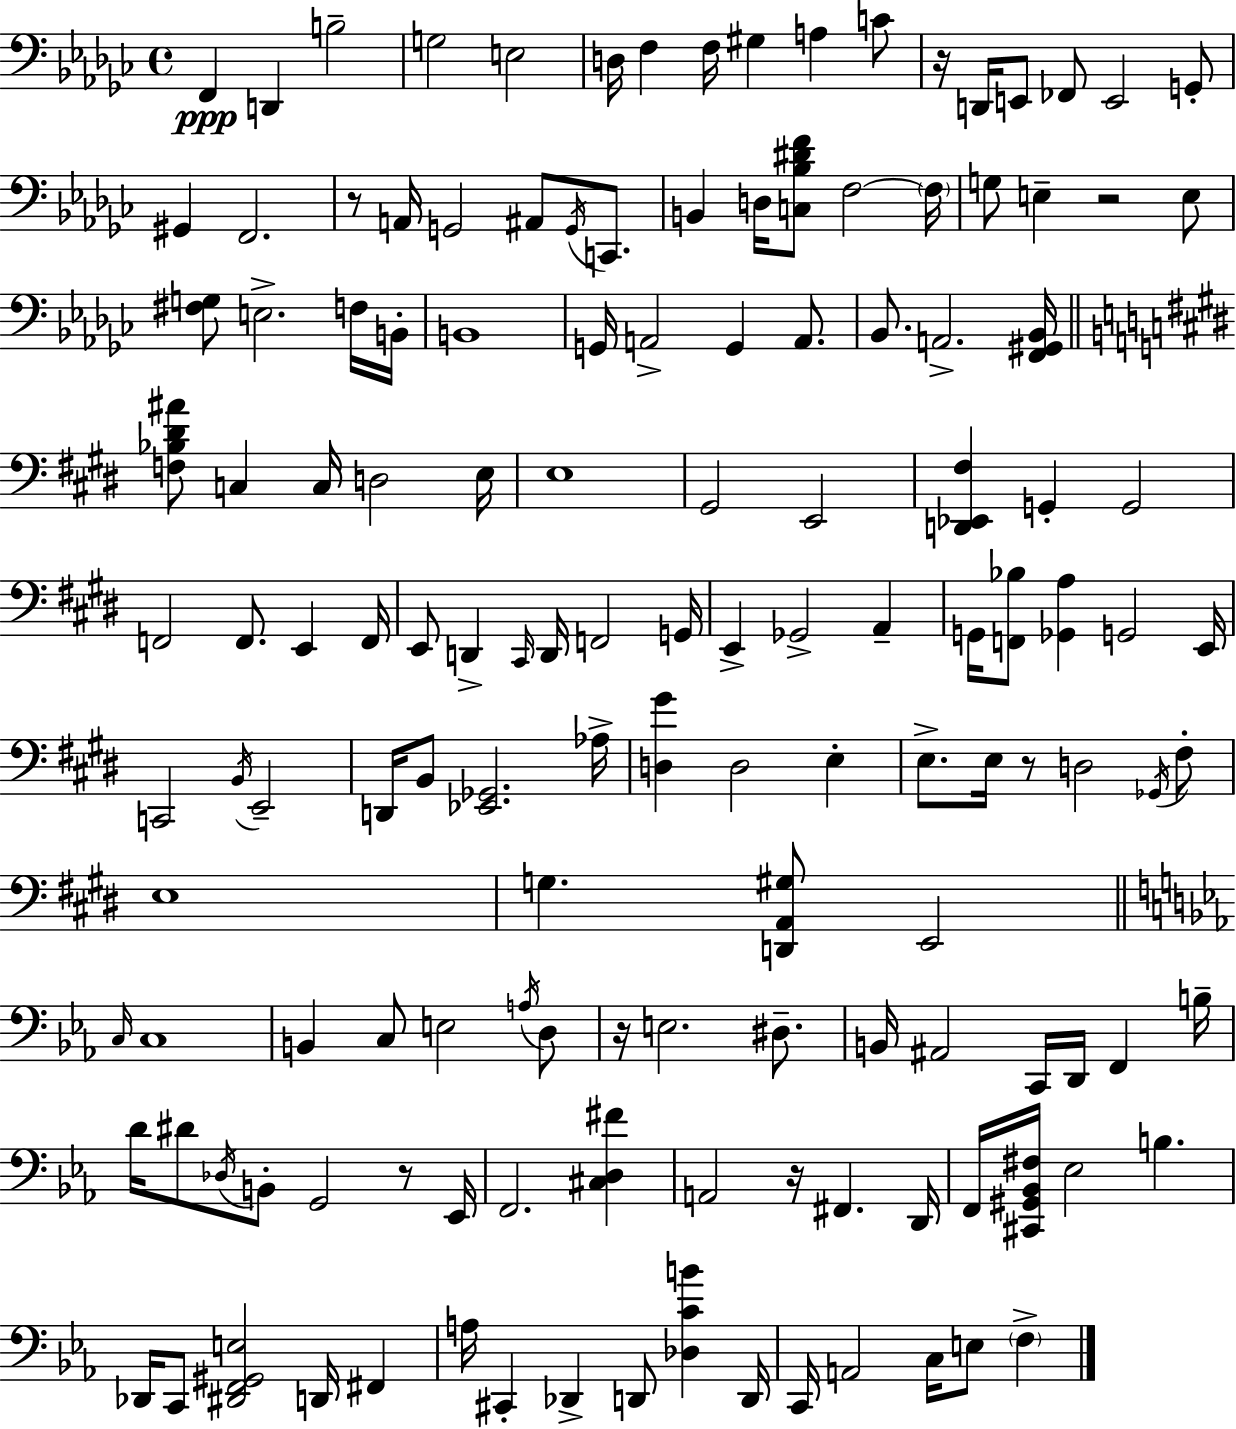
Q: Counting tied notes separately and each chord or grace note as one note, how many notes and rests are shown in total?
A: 144